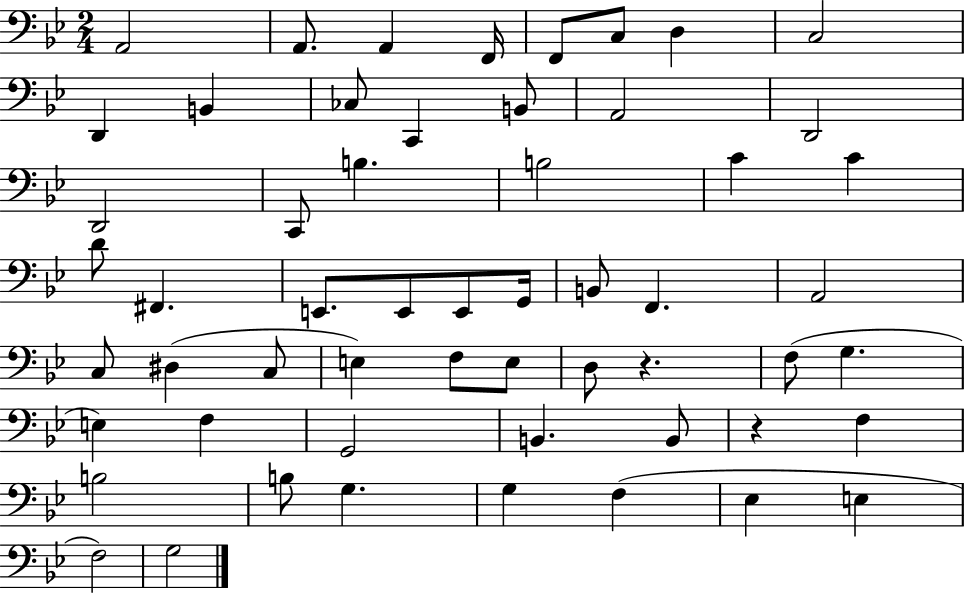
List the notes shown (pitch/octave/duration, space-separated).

A2/h A2/e. A2/q F2/s F2/e C3/e D3/q C3/h D2/q B2/q Cb3/e C2/q B2/e A2/h D2/h D2/h C2/e B3/q. B3/h C4/q C4/q D4/e F#2/q. E2/e. E2/e E2/e G2/s B2/e F2/q. A2/h C3/e D#3/q C3/e E3/q F3/e E3/e D3/e R/q. F3/e G3/q. E3/q F3/q G2/h B2/q. B2/e R/q F3/q B3/h B3/e G3/q. G3/q F3/q Eb3/q E3/q F3/h G3/h